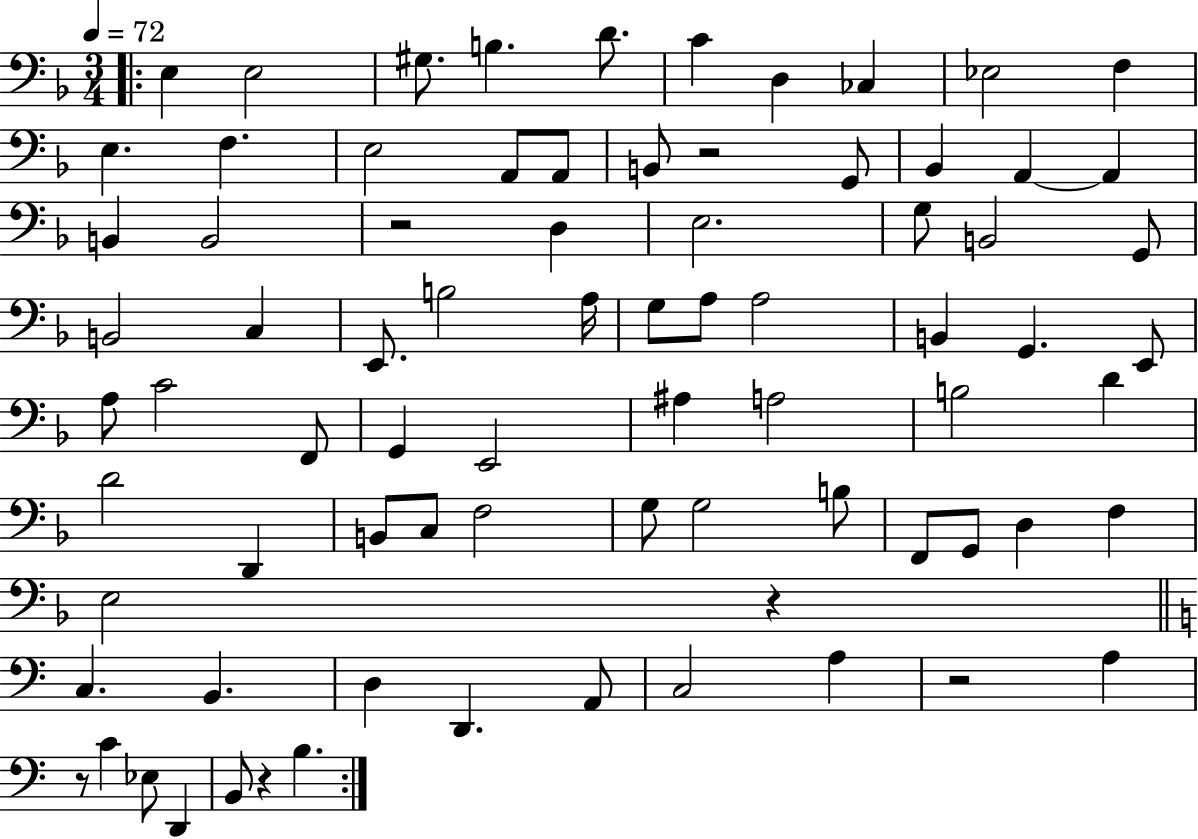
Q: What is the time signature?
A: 3/4